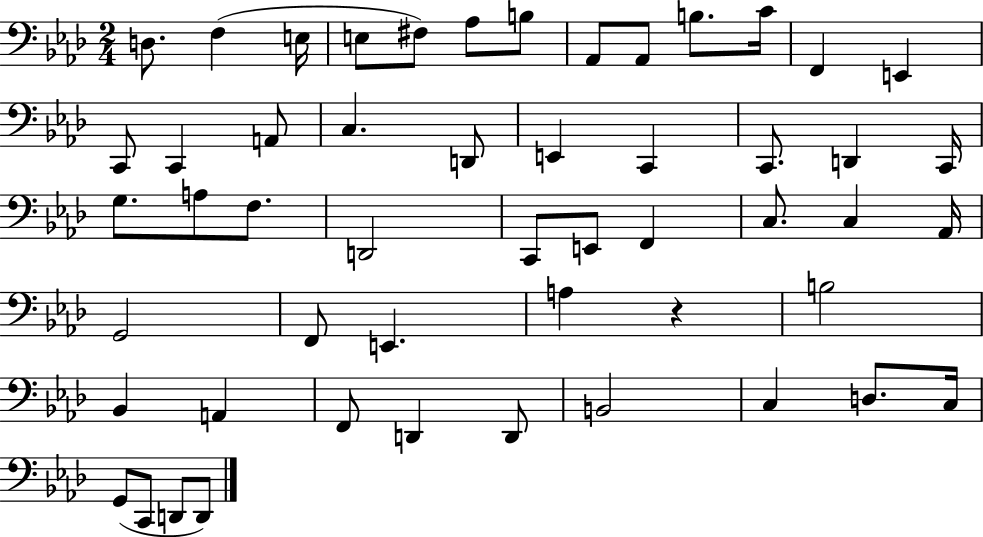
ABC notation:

X:1
T:
M:2/4
L:1/8
K:Ab clef=bass
=D,3/2 (F,2 =E,/2 | =E, ^F,) A, =B, | A,, A,, =B,3/2 C/2 | F,,2 =E,,2 |
C,, C,,2 =A,, | C,3 =D,, | =E,,2 C,,2 | C,,3/2 =D,,2 C,,/2 |
G,3/2 =A, F,3/2 | =D,,4 | C,, =E,, F,,2 | C,3/2 C,2 A,,/2 |
G,,4 | F,, =E,,3 | =A,2 z2 | =B,4 |
B,,2 =A,,2 | F,, =D,,2 =D,, | =B,,4 | C,2 =D,3/2 C,/2 |
(G,, C,, =D,, =D,,) |]